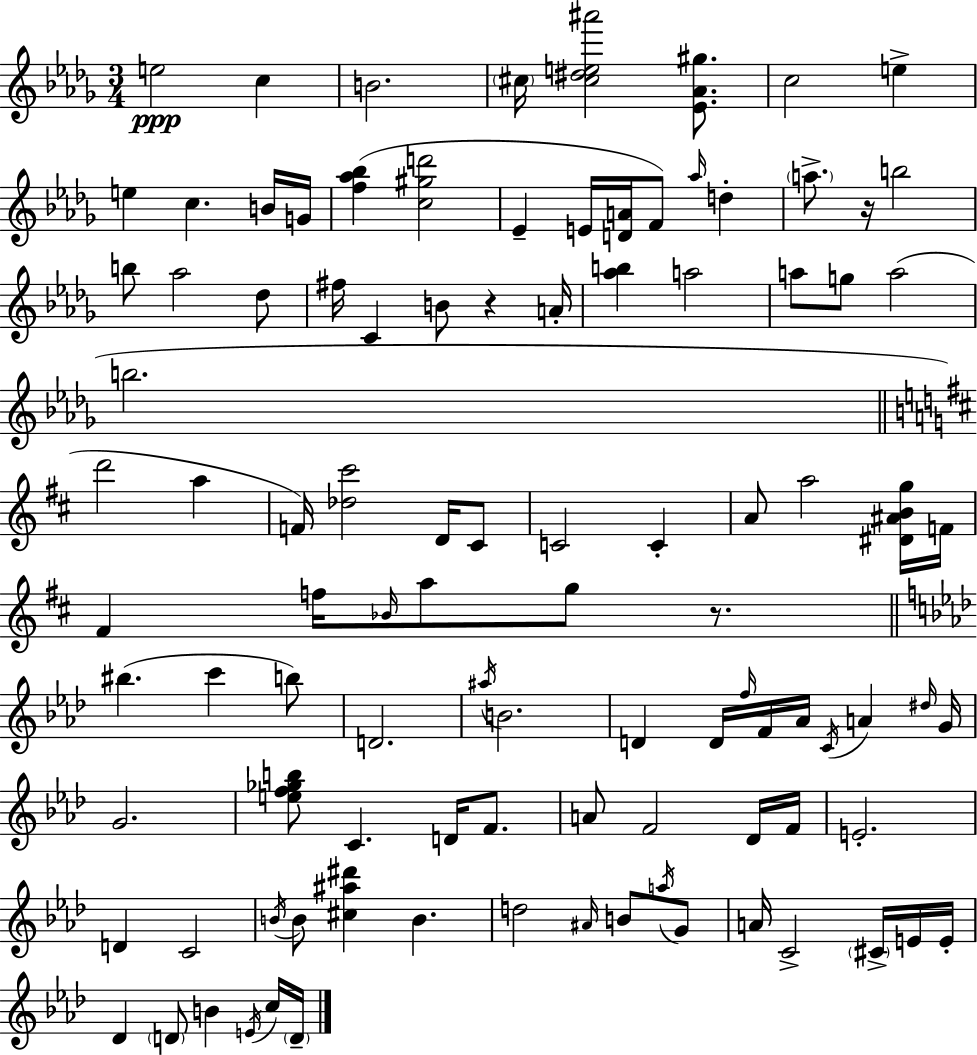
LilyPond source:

{
  \clef treble
  \numericTimeSignature
  \time 3/4
  \key bes \minor
  e''2\ppp c''4 | b'2. | \parenthesize cis''16 <cis'' dis'' e'' ais'''>2 <ees' aes' gis''>8. | c''2 e''4-> | \break e''4 c''4. b'16 g'16 | <f'' aes'' bes''>4( <c'' gis'' d'''>2 | ees'4-- e'16 <d' a'>16 f'8) \grace { aes''16 } d''4-. | \parenthesize a''8.-> r16 b''2 | \break b''8 aes''2 des''8 | fis''16 c'4 b'8 r4 a'16-. | <aes'' b''>4 a''2 | a''8 g''8 a''2( | \break b''2. | \bar "||" \break \key d \major d'''2 a''4 | f'16) <des'' cis'''>2 d'16 cis'8 | c'2 c'4-. | a'8 a''2 <dis' ais' b' g''>16 f'16 | \break fis'4 f''16 \grace { bes'16 } a''8 g''8 r8. | \bar "||" \break \key aes \major bis''4.( c'''4 b''8) | d'2. | \acciaccatura { ais''16 } b'2. | d'4 d'16 \grace { f''16 } f'16 aes'16 \acciaccatura { c'16 } a'4 \grace { dis''16 } g'16 | \break g'2. | <e'' f'' ges'' b''>8 c'4. d'16 f'8. | a'8 f'2 des'16 f'16 | e'2.-. | \break d'4 c'2 | \acciaccatura { b'16 } b'8 <cis'' ais'' dis'''>4 b'4. | d''2 \grace { ais'16 } b'8 \acciaccatura { a''16 } g'8 | a'16 c'2-> \parenthesize cis'16-> e'16 e'16-. | \break des'4 \parenthesize d'8 b'4 \acciaccatura { e'16 } c''16 \parenthesize d'16-- | \bar "|."
}